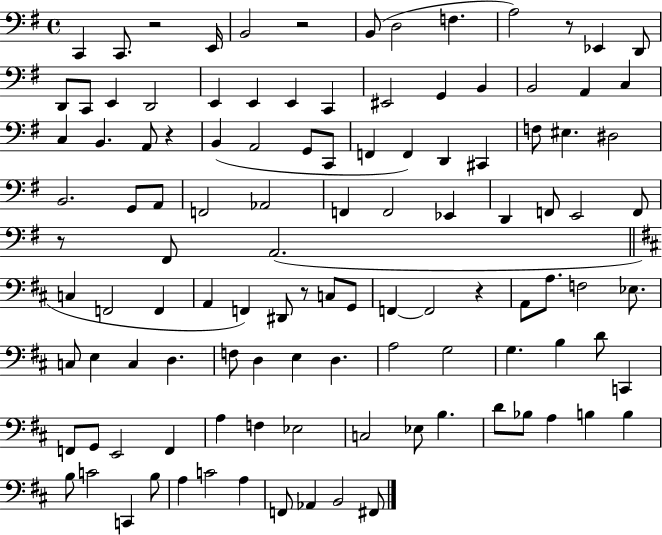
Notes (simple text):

C2/q C2/e. R/h E2/s B2/h R/h B2/e D3/h F3/q. A3/h R/e Eb2/q D2/e D2/e C2/e E2/q D2/h E2/q E2/q E2/q C2/q E#2/h G2/q B2/q B2/h A2/q C3/q C3/q B2/q. A2/e R/q B2/q A2/h G2/e C2/e F2/q F2/q D2/q C#2/q F3/e E#3/q. D#3/h B2/h. G2/e A2/e F2/h Ab2/h F2/q F2/h Eb2/q D2/q F2/e E2/h F2/e R/e F#2/e A2/h. C3/q F2/h F2/q A2/q F2/q D#2/e R/e C3/e G2/e F2/q F2/h R/q A2/e A3/e. F3/h Eb3/e. C3/e E3/q C3/q D3/q. F3/e D3/q E3/q D3/q. A3/h G3/h G3/q. B3/q D4/e C2/q F2/e G2/e E2/h F2/q A3/q F3/q Eb3/h C3/h Eb3/e B3/q. D4/e Bb3/e A3/q B3/q B3/q B3/e C4/h C2/q B3/e A3/q C4/h A3/q F2/e Ab2/q B2/h F#2/e